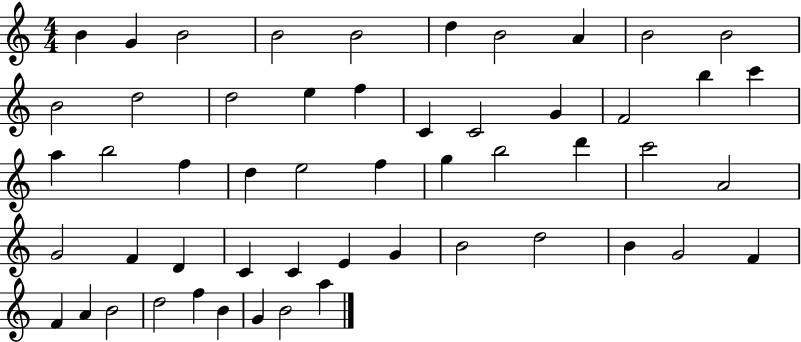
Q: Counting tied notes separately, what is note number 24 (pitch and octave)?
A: F5